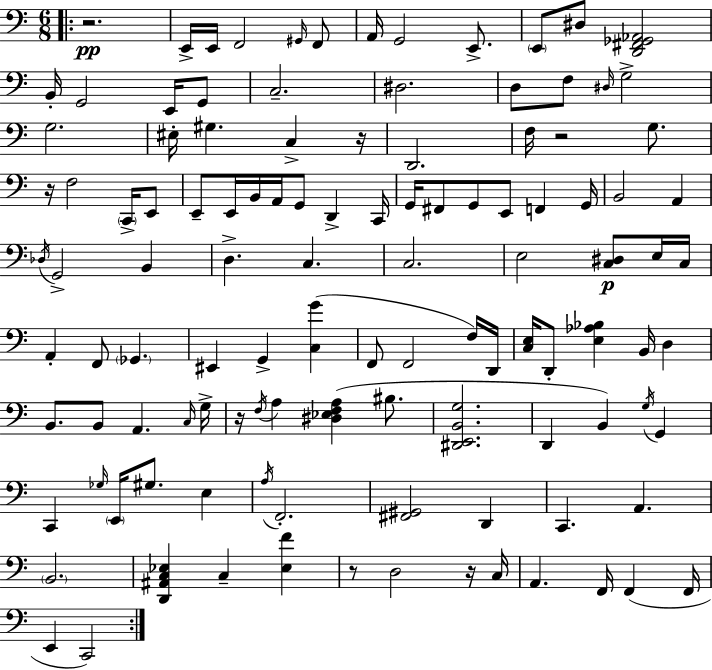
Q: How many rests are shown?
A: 7